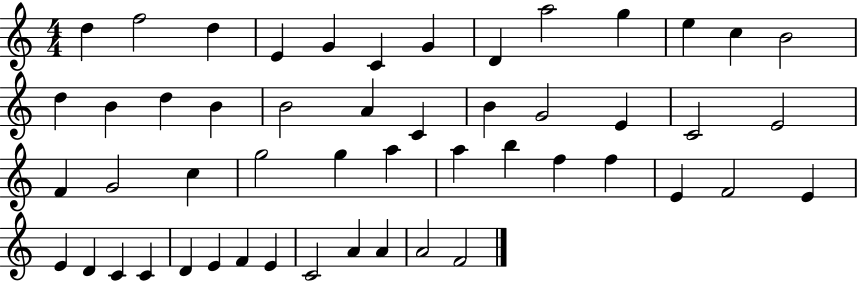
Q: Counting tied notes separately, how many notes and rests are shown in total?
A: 51